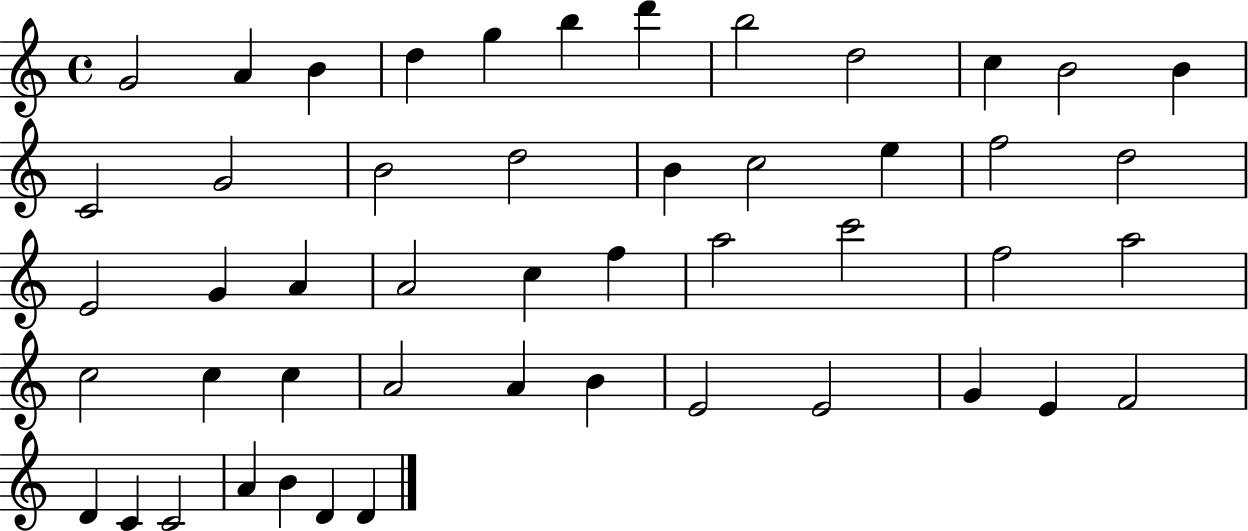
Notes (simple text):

G4/h A4/q B4/q D5/q G5/q B5/q D6/q B5/h D5/h C5/q B4/h B4/q C4/h G4/h B4/h D5/h B4/q C5/h E5/q F5/h D5/h E4/h G4/q A4/q A4/h C5/q F5/q A5/h C6/h F5/h A5/h C5/h C5/q C5/q A4/h A4/q B4/q E4/h E4/h G4/q E4/q F4/h D4/q C4/q C4/h A4/q B4/q D4/q D4/q